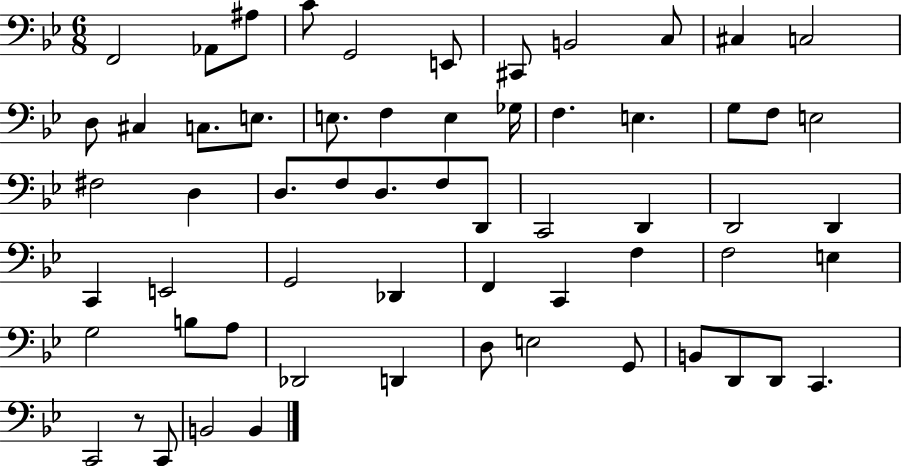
{
  \clef bass
  \numericTimeSignature
  \time 6/8
  \key bes \major
  f,2 aes,8 ais8 | c'8 g,2 e,8 | cis,8 b,2 c8 | cis4 c2 | \break d8 cis4 c8. e8. | e8. f4 e4 ges16 | f4. e4. | g8 f8 e2 | \break fis2 d4 | d8. f8 d8. f8 d,8 | c,2 d,4 | d,2 d,4 | \break c,4 e,2 | g,2 des,4 | f,4 c,4 f4 | f2 e4 | \break g2 b8 a8 | des,2 d,4 | d8 e2 g,8 | b,8 d,8 d,8 c,4. | \break c,2 r8 c,8 | b,2 b,4 | \bar "|."
}